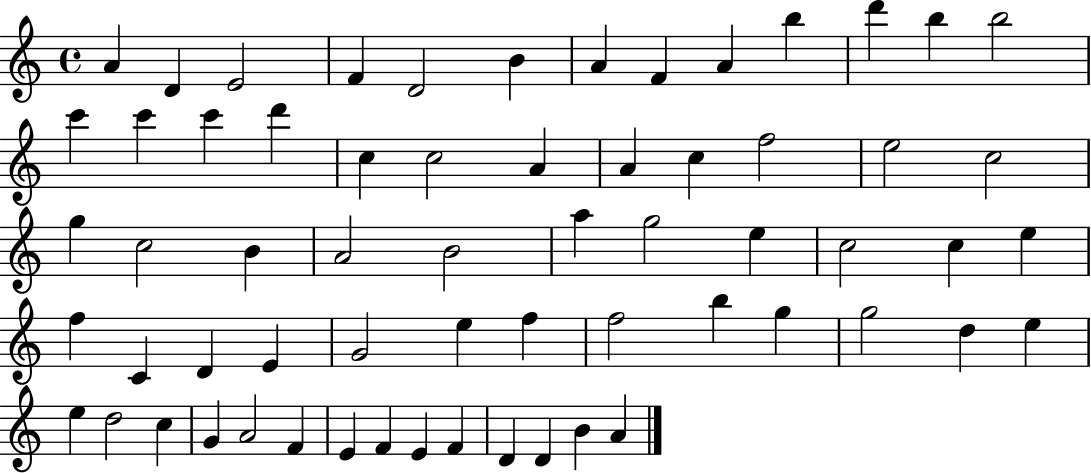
{
  \clef treble
  \time 4/4
  \defaultTimeSignature
  \key c \major
  a'4 d'4 e'2 | f'4 d'2 b'4 | a'4 f'4 a'4 b''4 | d'''4 b''4 b''2 | \break c'''4 c'''4 c'''4 d'''4 | c''4 c''2 a'4 | a'4 c''4 f''2 | e''2 c''2 | \break g''4 c''2 b'4 | a'2 b'2 | a''4 g''2 e''4 | c''2 c''4 e''4 | \break f''4 c'4 d'4 e'4 | g'2 e''4 f''4 | f''2 b''4 g''4 | g''2 d''4 e''4 | \break e''4 d''2 c''4 | g'4 a'2 f'4 | e'4 f'4 e'4 f'4 | d'4 d'4 b'4 a'4 | \break \bar "|."
}